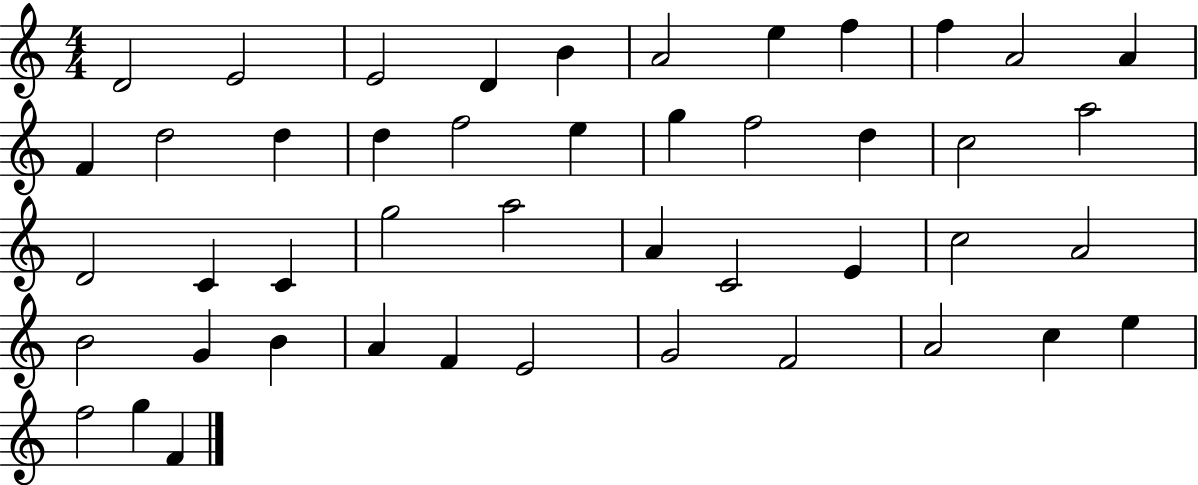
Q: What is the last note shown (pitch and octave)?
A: F4